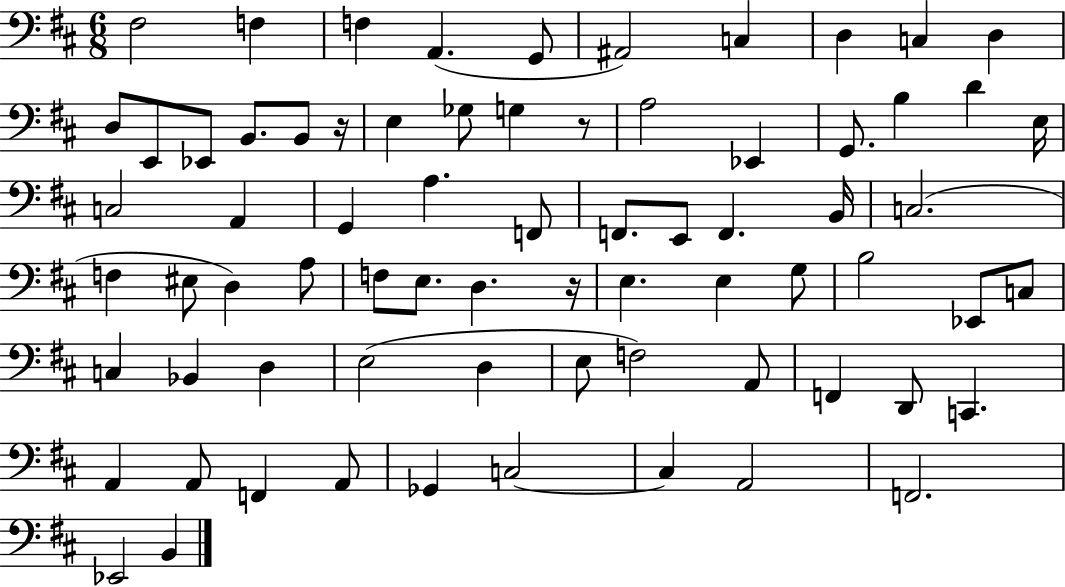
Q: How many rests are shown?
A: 3